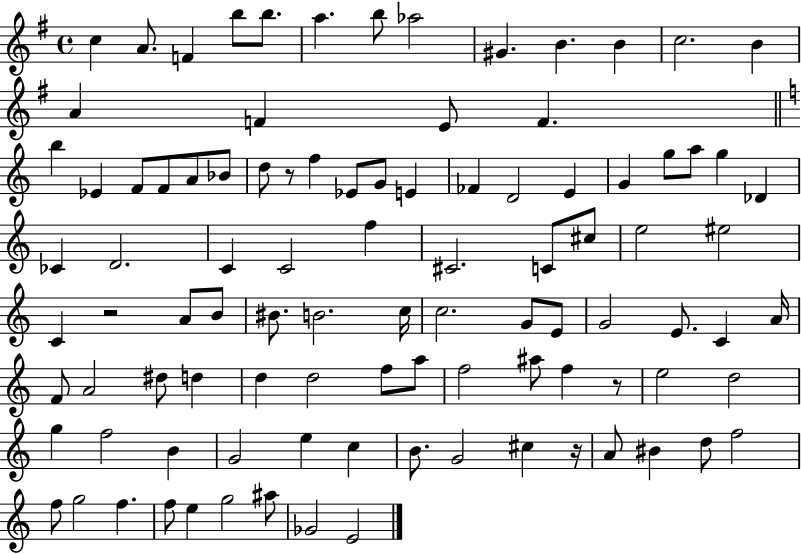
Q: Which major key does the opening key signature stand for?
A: G major